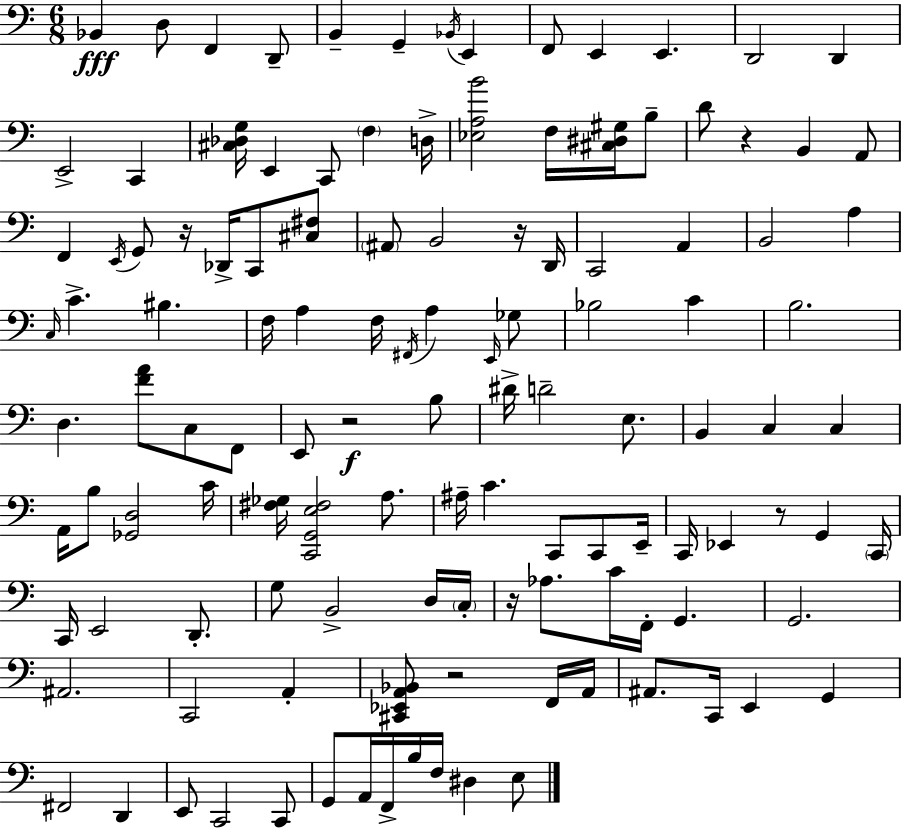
{
  \clef bass
  \numericTimeSignature
  \time 6/8
  \key c \major
  bes,4\fff d8 f,4 d,8-- | b,4-- g,4-- \acciaccatura { bes,16 } e,4 | f,8 e,4 e,4. | d,2 d,4 | \break e,2-> c,4 | <cis des g>16 e,4 c,8 \parenthesize f4 d16-> | <ees a b'>2 f16 <cis dis gis>16 b8-- | d'8 r4 b,4 a,8 | \break f,4 \acciaccatura { e,16 } g,8 r16 des,16-> c,8 <cis fis>8 | \parenthesize ais,8 b,2 r16 d,16 | c,2 a,4 | b,2 a4 | \break \grace { c16 } c'4.-> bis4. | f16 a4 f16 \acciaccatura { fis,16 } a4 \grace { e,16 } ges8 | bes2 c'4 | b2. | \break d4. <f' a'>8 c8 f,8 | e,8 r2\f b8 | dis'16-> d'2-- e8. | b,4 c4 c4 | \break a,16 b8 <ges, d>2 c'16 | <fis ges>16 <c, g, e fis>2 a8. | ais16-- c'4. c,8 c,8 e,16-- | c,16 ees,4 r8 g,4 \parenthesize c,16 | \break c,16 e,2 d,8.-. | g8 b,2-> d16 \parenthesize c16-. | r16 aes8. c'16 f,16-. g,4. | g,2. | \break ais,2. | c,2 a,4-. | <cis, ees, a, bes,>8 r2 f,16 a,16 | ais,8. c,16 e,4 g,4 | \break fis,2 d,4 | e,8 c,2 c,8 | g,8 a,16 f,16-> b16 f16 dis4 e8 | \bar "|."
}